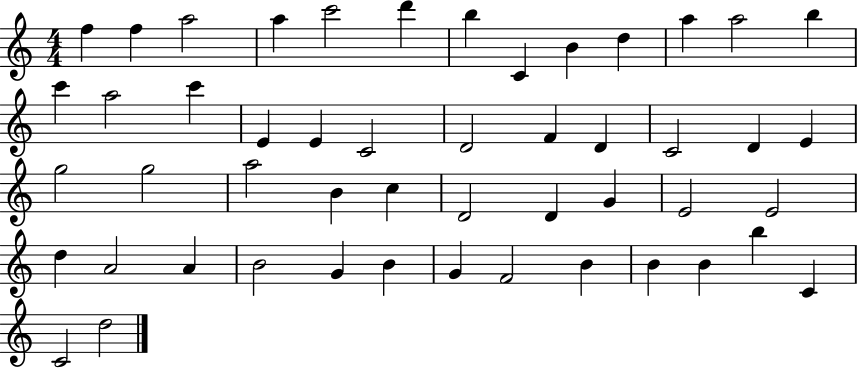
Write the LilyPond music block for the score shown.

{
  \clef treble
  \numericTimeSignature
  \time 4/4
  \key c \major
  f''4 f''4 a''2 | a''4 c'''2 d'''4 | b''4 c'4 b'4 d''4 | a''4 a''2 b''4 | \break c'''4 a''2 c'''4 | e'4 e'4 c'2 | d'2 f'4 d'4 | c'2 d'4 e'4 | \break g''2 g''2 | a''2 b'4 c''4 | d'2 d'4 g'4 | e'2 e'2 | \break d''4 a'2 a'4 | b'2 g'4 b'4 | g'4 f'2 b'4 | b'4 b'4 b''4 c'4 | \break c'2 d''2 | \bar "|."
}